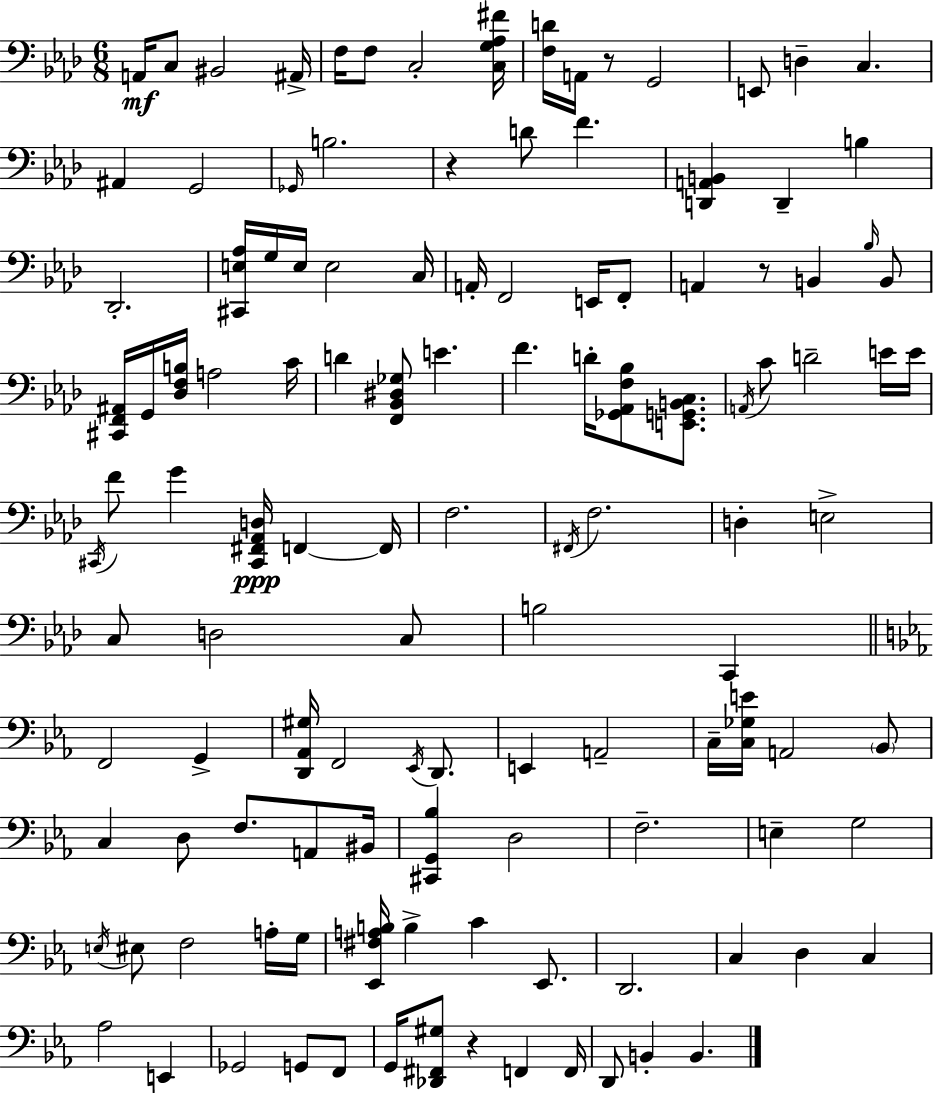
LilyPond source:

{
  \clef bass
  \numericTimeSignature
  \time 6/8
  \key aes \major
  a,16\mf c8 bis,2 ais,16-> | f16 f8 c2-. <c g aes fis'>16 | <f d'>16 a,16 r8 g,2 | e,8 d4-- c4. | \break ais,4 g,2 | \grace { ges,16 } b2. | r4 d'8 f'4. | <d, a, b,>4 d,4-- b4 | \break des,2.-. | <cis, e aes>16 g16 e16 e2 c16 | a,16-. f,2 e,16 f,8-. | a,4 r8 b,4 \grace { bes16 } b,8 | \break <cis, f, ais,>16 g,16 <des f b>16 a2 c'16 | d'4 <f, bes, dis ges>8 e'4. | f'4. d'16-. <ges, aes, f bes>8 <e, g, b, c>8. | \acciaccatura { a,16 } c'8 d'2-- e'16 e'16 | \break \acciaccatura { cis,16 } f'8 g'4 <cis, fis, aes, d>16\ppp f,4~ f,16 | f2. | \acciaccatura { fis,16 } f2. | d4-. e2-> | \break c8 d2 c8 | b2 c,4 | \bar "||" \break \key ees \major f,2 g,4-> | <d, aes, gis>16 f,2 \acciaccatura { ees,16 } d,8. | e,4 a,2-- | c16-- <c ges e'>16 a,2 \parenthesize bes,8 | \break c4 d8 f8. a,8 bis,16 | <cis, g, bes>4 d2 | f2.-- | e4-- g2 | \break \acciaccatura { e16 } eis8 f2 a16-. g16 | <ees, fis a b>16 b4-> c'4 ees,8. | d,2. | c4 d4 c4 | \break aes2 e,4 | ges,2 g,8 f,8 | g,16 <des, fis, gis>8 r4 f,4 f,16 | d,8 b,4-. b,4. | \break \bar "|."
}